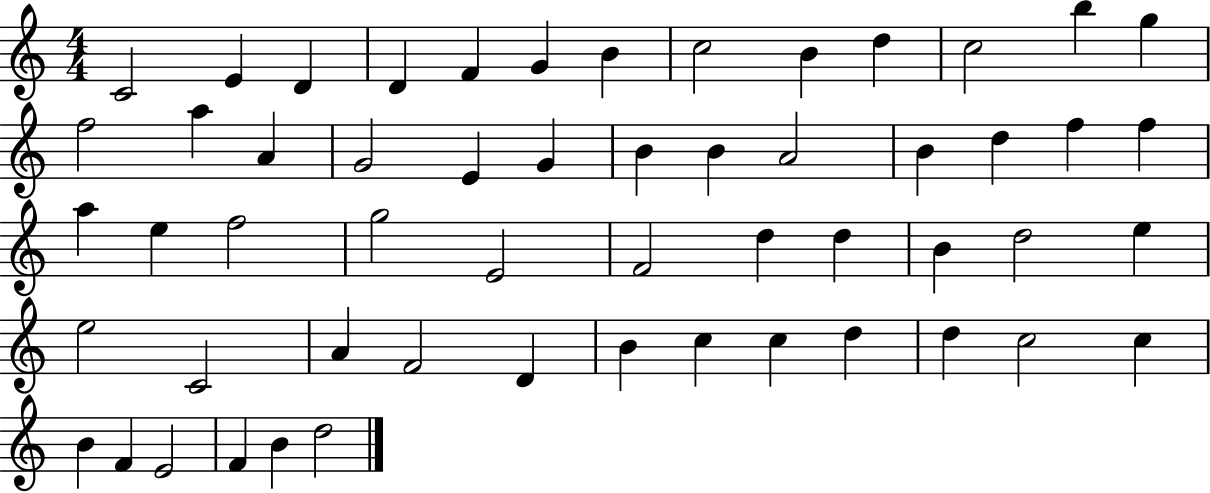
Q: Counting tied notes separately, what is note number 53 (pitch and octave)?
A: F4